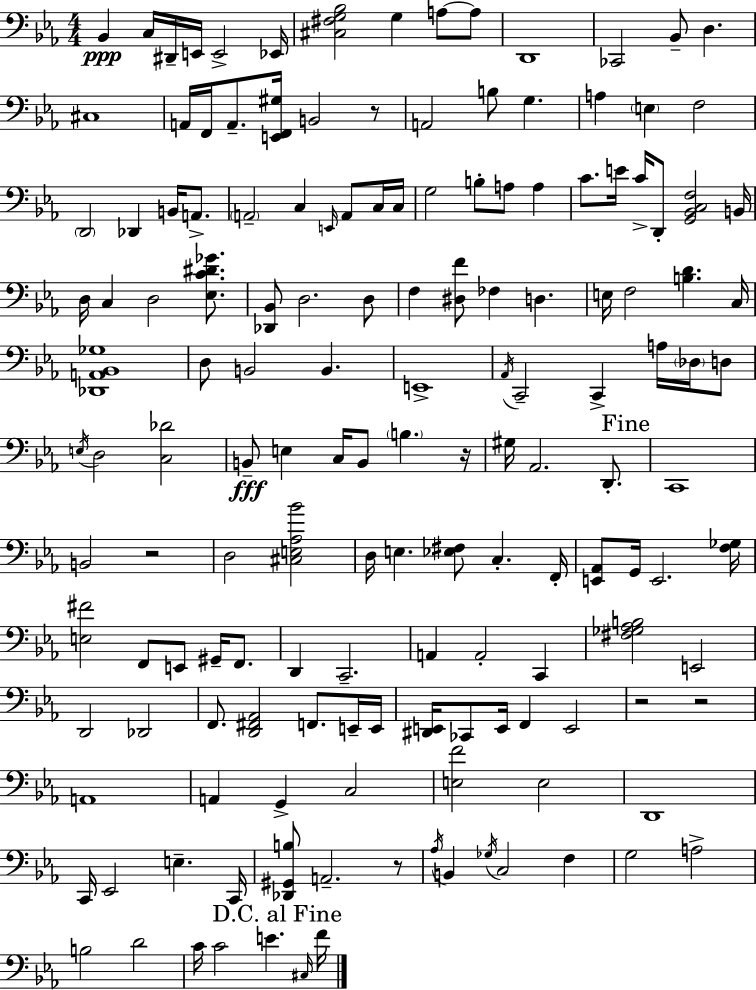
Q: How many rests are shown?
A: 6